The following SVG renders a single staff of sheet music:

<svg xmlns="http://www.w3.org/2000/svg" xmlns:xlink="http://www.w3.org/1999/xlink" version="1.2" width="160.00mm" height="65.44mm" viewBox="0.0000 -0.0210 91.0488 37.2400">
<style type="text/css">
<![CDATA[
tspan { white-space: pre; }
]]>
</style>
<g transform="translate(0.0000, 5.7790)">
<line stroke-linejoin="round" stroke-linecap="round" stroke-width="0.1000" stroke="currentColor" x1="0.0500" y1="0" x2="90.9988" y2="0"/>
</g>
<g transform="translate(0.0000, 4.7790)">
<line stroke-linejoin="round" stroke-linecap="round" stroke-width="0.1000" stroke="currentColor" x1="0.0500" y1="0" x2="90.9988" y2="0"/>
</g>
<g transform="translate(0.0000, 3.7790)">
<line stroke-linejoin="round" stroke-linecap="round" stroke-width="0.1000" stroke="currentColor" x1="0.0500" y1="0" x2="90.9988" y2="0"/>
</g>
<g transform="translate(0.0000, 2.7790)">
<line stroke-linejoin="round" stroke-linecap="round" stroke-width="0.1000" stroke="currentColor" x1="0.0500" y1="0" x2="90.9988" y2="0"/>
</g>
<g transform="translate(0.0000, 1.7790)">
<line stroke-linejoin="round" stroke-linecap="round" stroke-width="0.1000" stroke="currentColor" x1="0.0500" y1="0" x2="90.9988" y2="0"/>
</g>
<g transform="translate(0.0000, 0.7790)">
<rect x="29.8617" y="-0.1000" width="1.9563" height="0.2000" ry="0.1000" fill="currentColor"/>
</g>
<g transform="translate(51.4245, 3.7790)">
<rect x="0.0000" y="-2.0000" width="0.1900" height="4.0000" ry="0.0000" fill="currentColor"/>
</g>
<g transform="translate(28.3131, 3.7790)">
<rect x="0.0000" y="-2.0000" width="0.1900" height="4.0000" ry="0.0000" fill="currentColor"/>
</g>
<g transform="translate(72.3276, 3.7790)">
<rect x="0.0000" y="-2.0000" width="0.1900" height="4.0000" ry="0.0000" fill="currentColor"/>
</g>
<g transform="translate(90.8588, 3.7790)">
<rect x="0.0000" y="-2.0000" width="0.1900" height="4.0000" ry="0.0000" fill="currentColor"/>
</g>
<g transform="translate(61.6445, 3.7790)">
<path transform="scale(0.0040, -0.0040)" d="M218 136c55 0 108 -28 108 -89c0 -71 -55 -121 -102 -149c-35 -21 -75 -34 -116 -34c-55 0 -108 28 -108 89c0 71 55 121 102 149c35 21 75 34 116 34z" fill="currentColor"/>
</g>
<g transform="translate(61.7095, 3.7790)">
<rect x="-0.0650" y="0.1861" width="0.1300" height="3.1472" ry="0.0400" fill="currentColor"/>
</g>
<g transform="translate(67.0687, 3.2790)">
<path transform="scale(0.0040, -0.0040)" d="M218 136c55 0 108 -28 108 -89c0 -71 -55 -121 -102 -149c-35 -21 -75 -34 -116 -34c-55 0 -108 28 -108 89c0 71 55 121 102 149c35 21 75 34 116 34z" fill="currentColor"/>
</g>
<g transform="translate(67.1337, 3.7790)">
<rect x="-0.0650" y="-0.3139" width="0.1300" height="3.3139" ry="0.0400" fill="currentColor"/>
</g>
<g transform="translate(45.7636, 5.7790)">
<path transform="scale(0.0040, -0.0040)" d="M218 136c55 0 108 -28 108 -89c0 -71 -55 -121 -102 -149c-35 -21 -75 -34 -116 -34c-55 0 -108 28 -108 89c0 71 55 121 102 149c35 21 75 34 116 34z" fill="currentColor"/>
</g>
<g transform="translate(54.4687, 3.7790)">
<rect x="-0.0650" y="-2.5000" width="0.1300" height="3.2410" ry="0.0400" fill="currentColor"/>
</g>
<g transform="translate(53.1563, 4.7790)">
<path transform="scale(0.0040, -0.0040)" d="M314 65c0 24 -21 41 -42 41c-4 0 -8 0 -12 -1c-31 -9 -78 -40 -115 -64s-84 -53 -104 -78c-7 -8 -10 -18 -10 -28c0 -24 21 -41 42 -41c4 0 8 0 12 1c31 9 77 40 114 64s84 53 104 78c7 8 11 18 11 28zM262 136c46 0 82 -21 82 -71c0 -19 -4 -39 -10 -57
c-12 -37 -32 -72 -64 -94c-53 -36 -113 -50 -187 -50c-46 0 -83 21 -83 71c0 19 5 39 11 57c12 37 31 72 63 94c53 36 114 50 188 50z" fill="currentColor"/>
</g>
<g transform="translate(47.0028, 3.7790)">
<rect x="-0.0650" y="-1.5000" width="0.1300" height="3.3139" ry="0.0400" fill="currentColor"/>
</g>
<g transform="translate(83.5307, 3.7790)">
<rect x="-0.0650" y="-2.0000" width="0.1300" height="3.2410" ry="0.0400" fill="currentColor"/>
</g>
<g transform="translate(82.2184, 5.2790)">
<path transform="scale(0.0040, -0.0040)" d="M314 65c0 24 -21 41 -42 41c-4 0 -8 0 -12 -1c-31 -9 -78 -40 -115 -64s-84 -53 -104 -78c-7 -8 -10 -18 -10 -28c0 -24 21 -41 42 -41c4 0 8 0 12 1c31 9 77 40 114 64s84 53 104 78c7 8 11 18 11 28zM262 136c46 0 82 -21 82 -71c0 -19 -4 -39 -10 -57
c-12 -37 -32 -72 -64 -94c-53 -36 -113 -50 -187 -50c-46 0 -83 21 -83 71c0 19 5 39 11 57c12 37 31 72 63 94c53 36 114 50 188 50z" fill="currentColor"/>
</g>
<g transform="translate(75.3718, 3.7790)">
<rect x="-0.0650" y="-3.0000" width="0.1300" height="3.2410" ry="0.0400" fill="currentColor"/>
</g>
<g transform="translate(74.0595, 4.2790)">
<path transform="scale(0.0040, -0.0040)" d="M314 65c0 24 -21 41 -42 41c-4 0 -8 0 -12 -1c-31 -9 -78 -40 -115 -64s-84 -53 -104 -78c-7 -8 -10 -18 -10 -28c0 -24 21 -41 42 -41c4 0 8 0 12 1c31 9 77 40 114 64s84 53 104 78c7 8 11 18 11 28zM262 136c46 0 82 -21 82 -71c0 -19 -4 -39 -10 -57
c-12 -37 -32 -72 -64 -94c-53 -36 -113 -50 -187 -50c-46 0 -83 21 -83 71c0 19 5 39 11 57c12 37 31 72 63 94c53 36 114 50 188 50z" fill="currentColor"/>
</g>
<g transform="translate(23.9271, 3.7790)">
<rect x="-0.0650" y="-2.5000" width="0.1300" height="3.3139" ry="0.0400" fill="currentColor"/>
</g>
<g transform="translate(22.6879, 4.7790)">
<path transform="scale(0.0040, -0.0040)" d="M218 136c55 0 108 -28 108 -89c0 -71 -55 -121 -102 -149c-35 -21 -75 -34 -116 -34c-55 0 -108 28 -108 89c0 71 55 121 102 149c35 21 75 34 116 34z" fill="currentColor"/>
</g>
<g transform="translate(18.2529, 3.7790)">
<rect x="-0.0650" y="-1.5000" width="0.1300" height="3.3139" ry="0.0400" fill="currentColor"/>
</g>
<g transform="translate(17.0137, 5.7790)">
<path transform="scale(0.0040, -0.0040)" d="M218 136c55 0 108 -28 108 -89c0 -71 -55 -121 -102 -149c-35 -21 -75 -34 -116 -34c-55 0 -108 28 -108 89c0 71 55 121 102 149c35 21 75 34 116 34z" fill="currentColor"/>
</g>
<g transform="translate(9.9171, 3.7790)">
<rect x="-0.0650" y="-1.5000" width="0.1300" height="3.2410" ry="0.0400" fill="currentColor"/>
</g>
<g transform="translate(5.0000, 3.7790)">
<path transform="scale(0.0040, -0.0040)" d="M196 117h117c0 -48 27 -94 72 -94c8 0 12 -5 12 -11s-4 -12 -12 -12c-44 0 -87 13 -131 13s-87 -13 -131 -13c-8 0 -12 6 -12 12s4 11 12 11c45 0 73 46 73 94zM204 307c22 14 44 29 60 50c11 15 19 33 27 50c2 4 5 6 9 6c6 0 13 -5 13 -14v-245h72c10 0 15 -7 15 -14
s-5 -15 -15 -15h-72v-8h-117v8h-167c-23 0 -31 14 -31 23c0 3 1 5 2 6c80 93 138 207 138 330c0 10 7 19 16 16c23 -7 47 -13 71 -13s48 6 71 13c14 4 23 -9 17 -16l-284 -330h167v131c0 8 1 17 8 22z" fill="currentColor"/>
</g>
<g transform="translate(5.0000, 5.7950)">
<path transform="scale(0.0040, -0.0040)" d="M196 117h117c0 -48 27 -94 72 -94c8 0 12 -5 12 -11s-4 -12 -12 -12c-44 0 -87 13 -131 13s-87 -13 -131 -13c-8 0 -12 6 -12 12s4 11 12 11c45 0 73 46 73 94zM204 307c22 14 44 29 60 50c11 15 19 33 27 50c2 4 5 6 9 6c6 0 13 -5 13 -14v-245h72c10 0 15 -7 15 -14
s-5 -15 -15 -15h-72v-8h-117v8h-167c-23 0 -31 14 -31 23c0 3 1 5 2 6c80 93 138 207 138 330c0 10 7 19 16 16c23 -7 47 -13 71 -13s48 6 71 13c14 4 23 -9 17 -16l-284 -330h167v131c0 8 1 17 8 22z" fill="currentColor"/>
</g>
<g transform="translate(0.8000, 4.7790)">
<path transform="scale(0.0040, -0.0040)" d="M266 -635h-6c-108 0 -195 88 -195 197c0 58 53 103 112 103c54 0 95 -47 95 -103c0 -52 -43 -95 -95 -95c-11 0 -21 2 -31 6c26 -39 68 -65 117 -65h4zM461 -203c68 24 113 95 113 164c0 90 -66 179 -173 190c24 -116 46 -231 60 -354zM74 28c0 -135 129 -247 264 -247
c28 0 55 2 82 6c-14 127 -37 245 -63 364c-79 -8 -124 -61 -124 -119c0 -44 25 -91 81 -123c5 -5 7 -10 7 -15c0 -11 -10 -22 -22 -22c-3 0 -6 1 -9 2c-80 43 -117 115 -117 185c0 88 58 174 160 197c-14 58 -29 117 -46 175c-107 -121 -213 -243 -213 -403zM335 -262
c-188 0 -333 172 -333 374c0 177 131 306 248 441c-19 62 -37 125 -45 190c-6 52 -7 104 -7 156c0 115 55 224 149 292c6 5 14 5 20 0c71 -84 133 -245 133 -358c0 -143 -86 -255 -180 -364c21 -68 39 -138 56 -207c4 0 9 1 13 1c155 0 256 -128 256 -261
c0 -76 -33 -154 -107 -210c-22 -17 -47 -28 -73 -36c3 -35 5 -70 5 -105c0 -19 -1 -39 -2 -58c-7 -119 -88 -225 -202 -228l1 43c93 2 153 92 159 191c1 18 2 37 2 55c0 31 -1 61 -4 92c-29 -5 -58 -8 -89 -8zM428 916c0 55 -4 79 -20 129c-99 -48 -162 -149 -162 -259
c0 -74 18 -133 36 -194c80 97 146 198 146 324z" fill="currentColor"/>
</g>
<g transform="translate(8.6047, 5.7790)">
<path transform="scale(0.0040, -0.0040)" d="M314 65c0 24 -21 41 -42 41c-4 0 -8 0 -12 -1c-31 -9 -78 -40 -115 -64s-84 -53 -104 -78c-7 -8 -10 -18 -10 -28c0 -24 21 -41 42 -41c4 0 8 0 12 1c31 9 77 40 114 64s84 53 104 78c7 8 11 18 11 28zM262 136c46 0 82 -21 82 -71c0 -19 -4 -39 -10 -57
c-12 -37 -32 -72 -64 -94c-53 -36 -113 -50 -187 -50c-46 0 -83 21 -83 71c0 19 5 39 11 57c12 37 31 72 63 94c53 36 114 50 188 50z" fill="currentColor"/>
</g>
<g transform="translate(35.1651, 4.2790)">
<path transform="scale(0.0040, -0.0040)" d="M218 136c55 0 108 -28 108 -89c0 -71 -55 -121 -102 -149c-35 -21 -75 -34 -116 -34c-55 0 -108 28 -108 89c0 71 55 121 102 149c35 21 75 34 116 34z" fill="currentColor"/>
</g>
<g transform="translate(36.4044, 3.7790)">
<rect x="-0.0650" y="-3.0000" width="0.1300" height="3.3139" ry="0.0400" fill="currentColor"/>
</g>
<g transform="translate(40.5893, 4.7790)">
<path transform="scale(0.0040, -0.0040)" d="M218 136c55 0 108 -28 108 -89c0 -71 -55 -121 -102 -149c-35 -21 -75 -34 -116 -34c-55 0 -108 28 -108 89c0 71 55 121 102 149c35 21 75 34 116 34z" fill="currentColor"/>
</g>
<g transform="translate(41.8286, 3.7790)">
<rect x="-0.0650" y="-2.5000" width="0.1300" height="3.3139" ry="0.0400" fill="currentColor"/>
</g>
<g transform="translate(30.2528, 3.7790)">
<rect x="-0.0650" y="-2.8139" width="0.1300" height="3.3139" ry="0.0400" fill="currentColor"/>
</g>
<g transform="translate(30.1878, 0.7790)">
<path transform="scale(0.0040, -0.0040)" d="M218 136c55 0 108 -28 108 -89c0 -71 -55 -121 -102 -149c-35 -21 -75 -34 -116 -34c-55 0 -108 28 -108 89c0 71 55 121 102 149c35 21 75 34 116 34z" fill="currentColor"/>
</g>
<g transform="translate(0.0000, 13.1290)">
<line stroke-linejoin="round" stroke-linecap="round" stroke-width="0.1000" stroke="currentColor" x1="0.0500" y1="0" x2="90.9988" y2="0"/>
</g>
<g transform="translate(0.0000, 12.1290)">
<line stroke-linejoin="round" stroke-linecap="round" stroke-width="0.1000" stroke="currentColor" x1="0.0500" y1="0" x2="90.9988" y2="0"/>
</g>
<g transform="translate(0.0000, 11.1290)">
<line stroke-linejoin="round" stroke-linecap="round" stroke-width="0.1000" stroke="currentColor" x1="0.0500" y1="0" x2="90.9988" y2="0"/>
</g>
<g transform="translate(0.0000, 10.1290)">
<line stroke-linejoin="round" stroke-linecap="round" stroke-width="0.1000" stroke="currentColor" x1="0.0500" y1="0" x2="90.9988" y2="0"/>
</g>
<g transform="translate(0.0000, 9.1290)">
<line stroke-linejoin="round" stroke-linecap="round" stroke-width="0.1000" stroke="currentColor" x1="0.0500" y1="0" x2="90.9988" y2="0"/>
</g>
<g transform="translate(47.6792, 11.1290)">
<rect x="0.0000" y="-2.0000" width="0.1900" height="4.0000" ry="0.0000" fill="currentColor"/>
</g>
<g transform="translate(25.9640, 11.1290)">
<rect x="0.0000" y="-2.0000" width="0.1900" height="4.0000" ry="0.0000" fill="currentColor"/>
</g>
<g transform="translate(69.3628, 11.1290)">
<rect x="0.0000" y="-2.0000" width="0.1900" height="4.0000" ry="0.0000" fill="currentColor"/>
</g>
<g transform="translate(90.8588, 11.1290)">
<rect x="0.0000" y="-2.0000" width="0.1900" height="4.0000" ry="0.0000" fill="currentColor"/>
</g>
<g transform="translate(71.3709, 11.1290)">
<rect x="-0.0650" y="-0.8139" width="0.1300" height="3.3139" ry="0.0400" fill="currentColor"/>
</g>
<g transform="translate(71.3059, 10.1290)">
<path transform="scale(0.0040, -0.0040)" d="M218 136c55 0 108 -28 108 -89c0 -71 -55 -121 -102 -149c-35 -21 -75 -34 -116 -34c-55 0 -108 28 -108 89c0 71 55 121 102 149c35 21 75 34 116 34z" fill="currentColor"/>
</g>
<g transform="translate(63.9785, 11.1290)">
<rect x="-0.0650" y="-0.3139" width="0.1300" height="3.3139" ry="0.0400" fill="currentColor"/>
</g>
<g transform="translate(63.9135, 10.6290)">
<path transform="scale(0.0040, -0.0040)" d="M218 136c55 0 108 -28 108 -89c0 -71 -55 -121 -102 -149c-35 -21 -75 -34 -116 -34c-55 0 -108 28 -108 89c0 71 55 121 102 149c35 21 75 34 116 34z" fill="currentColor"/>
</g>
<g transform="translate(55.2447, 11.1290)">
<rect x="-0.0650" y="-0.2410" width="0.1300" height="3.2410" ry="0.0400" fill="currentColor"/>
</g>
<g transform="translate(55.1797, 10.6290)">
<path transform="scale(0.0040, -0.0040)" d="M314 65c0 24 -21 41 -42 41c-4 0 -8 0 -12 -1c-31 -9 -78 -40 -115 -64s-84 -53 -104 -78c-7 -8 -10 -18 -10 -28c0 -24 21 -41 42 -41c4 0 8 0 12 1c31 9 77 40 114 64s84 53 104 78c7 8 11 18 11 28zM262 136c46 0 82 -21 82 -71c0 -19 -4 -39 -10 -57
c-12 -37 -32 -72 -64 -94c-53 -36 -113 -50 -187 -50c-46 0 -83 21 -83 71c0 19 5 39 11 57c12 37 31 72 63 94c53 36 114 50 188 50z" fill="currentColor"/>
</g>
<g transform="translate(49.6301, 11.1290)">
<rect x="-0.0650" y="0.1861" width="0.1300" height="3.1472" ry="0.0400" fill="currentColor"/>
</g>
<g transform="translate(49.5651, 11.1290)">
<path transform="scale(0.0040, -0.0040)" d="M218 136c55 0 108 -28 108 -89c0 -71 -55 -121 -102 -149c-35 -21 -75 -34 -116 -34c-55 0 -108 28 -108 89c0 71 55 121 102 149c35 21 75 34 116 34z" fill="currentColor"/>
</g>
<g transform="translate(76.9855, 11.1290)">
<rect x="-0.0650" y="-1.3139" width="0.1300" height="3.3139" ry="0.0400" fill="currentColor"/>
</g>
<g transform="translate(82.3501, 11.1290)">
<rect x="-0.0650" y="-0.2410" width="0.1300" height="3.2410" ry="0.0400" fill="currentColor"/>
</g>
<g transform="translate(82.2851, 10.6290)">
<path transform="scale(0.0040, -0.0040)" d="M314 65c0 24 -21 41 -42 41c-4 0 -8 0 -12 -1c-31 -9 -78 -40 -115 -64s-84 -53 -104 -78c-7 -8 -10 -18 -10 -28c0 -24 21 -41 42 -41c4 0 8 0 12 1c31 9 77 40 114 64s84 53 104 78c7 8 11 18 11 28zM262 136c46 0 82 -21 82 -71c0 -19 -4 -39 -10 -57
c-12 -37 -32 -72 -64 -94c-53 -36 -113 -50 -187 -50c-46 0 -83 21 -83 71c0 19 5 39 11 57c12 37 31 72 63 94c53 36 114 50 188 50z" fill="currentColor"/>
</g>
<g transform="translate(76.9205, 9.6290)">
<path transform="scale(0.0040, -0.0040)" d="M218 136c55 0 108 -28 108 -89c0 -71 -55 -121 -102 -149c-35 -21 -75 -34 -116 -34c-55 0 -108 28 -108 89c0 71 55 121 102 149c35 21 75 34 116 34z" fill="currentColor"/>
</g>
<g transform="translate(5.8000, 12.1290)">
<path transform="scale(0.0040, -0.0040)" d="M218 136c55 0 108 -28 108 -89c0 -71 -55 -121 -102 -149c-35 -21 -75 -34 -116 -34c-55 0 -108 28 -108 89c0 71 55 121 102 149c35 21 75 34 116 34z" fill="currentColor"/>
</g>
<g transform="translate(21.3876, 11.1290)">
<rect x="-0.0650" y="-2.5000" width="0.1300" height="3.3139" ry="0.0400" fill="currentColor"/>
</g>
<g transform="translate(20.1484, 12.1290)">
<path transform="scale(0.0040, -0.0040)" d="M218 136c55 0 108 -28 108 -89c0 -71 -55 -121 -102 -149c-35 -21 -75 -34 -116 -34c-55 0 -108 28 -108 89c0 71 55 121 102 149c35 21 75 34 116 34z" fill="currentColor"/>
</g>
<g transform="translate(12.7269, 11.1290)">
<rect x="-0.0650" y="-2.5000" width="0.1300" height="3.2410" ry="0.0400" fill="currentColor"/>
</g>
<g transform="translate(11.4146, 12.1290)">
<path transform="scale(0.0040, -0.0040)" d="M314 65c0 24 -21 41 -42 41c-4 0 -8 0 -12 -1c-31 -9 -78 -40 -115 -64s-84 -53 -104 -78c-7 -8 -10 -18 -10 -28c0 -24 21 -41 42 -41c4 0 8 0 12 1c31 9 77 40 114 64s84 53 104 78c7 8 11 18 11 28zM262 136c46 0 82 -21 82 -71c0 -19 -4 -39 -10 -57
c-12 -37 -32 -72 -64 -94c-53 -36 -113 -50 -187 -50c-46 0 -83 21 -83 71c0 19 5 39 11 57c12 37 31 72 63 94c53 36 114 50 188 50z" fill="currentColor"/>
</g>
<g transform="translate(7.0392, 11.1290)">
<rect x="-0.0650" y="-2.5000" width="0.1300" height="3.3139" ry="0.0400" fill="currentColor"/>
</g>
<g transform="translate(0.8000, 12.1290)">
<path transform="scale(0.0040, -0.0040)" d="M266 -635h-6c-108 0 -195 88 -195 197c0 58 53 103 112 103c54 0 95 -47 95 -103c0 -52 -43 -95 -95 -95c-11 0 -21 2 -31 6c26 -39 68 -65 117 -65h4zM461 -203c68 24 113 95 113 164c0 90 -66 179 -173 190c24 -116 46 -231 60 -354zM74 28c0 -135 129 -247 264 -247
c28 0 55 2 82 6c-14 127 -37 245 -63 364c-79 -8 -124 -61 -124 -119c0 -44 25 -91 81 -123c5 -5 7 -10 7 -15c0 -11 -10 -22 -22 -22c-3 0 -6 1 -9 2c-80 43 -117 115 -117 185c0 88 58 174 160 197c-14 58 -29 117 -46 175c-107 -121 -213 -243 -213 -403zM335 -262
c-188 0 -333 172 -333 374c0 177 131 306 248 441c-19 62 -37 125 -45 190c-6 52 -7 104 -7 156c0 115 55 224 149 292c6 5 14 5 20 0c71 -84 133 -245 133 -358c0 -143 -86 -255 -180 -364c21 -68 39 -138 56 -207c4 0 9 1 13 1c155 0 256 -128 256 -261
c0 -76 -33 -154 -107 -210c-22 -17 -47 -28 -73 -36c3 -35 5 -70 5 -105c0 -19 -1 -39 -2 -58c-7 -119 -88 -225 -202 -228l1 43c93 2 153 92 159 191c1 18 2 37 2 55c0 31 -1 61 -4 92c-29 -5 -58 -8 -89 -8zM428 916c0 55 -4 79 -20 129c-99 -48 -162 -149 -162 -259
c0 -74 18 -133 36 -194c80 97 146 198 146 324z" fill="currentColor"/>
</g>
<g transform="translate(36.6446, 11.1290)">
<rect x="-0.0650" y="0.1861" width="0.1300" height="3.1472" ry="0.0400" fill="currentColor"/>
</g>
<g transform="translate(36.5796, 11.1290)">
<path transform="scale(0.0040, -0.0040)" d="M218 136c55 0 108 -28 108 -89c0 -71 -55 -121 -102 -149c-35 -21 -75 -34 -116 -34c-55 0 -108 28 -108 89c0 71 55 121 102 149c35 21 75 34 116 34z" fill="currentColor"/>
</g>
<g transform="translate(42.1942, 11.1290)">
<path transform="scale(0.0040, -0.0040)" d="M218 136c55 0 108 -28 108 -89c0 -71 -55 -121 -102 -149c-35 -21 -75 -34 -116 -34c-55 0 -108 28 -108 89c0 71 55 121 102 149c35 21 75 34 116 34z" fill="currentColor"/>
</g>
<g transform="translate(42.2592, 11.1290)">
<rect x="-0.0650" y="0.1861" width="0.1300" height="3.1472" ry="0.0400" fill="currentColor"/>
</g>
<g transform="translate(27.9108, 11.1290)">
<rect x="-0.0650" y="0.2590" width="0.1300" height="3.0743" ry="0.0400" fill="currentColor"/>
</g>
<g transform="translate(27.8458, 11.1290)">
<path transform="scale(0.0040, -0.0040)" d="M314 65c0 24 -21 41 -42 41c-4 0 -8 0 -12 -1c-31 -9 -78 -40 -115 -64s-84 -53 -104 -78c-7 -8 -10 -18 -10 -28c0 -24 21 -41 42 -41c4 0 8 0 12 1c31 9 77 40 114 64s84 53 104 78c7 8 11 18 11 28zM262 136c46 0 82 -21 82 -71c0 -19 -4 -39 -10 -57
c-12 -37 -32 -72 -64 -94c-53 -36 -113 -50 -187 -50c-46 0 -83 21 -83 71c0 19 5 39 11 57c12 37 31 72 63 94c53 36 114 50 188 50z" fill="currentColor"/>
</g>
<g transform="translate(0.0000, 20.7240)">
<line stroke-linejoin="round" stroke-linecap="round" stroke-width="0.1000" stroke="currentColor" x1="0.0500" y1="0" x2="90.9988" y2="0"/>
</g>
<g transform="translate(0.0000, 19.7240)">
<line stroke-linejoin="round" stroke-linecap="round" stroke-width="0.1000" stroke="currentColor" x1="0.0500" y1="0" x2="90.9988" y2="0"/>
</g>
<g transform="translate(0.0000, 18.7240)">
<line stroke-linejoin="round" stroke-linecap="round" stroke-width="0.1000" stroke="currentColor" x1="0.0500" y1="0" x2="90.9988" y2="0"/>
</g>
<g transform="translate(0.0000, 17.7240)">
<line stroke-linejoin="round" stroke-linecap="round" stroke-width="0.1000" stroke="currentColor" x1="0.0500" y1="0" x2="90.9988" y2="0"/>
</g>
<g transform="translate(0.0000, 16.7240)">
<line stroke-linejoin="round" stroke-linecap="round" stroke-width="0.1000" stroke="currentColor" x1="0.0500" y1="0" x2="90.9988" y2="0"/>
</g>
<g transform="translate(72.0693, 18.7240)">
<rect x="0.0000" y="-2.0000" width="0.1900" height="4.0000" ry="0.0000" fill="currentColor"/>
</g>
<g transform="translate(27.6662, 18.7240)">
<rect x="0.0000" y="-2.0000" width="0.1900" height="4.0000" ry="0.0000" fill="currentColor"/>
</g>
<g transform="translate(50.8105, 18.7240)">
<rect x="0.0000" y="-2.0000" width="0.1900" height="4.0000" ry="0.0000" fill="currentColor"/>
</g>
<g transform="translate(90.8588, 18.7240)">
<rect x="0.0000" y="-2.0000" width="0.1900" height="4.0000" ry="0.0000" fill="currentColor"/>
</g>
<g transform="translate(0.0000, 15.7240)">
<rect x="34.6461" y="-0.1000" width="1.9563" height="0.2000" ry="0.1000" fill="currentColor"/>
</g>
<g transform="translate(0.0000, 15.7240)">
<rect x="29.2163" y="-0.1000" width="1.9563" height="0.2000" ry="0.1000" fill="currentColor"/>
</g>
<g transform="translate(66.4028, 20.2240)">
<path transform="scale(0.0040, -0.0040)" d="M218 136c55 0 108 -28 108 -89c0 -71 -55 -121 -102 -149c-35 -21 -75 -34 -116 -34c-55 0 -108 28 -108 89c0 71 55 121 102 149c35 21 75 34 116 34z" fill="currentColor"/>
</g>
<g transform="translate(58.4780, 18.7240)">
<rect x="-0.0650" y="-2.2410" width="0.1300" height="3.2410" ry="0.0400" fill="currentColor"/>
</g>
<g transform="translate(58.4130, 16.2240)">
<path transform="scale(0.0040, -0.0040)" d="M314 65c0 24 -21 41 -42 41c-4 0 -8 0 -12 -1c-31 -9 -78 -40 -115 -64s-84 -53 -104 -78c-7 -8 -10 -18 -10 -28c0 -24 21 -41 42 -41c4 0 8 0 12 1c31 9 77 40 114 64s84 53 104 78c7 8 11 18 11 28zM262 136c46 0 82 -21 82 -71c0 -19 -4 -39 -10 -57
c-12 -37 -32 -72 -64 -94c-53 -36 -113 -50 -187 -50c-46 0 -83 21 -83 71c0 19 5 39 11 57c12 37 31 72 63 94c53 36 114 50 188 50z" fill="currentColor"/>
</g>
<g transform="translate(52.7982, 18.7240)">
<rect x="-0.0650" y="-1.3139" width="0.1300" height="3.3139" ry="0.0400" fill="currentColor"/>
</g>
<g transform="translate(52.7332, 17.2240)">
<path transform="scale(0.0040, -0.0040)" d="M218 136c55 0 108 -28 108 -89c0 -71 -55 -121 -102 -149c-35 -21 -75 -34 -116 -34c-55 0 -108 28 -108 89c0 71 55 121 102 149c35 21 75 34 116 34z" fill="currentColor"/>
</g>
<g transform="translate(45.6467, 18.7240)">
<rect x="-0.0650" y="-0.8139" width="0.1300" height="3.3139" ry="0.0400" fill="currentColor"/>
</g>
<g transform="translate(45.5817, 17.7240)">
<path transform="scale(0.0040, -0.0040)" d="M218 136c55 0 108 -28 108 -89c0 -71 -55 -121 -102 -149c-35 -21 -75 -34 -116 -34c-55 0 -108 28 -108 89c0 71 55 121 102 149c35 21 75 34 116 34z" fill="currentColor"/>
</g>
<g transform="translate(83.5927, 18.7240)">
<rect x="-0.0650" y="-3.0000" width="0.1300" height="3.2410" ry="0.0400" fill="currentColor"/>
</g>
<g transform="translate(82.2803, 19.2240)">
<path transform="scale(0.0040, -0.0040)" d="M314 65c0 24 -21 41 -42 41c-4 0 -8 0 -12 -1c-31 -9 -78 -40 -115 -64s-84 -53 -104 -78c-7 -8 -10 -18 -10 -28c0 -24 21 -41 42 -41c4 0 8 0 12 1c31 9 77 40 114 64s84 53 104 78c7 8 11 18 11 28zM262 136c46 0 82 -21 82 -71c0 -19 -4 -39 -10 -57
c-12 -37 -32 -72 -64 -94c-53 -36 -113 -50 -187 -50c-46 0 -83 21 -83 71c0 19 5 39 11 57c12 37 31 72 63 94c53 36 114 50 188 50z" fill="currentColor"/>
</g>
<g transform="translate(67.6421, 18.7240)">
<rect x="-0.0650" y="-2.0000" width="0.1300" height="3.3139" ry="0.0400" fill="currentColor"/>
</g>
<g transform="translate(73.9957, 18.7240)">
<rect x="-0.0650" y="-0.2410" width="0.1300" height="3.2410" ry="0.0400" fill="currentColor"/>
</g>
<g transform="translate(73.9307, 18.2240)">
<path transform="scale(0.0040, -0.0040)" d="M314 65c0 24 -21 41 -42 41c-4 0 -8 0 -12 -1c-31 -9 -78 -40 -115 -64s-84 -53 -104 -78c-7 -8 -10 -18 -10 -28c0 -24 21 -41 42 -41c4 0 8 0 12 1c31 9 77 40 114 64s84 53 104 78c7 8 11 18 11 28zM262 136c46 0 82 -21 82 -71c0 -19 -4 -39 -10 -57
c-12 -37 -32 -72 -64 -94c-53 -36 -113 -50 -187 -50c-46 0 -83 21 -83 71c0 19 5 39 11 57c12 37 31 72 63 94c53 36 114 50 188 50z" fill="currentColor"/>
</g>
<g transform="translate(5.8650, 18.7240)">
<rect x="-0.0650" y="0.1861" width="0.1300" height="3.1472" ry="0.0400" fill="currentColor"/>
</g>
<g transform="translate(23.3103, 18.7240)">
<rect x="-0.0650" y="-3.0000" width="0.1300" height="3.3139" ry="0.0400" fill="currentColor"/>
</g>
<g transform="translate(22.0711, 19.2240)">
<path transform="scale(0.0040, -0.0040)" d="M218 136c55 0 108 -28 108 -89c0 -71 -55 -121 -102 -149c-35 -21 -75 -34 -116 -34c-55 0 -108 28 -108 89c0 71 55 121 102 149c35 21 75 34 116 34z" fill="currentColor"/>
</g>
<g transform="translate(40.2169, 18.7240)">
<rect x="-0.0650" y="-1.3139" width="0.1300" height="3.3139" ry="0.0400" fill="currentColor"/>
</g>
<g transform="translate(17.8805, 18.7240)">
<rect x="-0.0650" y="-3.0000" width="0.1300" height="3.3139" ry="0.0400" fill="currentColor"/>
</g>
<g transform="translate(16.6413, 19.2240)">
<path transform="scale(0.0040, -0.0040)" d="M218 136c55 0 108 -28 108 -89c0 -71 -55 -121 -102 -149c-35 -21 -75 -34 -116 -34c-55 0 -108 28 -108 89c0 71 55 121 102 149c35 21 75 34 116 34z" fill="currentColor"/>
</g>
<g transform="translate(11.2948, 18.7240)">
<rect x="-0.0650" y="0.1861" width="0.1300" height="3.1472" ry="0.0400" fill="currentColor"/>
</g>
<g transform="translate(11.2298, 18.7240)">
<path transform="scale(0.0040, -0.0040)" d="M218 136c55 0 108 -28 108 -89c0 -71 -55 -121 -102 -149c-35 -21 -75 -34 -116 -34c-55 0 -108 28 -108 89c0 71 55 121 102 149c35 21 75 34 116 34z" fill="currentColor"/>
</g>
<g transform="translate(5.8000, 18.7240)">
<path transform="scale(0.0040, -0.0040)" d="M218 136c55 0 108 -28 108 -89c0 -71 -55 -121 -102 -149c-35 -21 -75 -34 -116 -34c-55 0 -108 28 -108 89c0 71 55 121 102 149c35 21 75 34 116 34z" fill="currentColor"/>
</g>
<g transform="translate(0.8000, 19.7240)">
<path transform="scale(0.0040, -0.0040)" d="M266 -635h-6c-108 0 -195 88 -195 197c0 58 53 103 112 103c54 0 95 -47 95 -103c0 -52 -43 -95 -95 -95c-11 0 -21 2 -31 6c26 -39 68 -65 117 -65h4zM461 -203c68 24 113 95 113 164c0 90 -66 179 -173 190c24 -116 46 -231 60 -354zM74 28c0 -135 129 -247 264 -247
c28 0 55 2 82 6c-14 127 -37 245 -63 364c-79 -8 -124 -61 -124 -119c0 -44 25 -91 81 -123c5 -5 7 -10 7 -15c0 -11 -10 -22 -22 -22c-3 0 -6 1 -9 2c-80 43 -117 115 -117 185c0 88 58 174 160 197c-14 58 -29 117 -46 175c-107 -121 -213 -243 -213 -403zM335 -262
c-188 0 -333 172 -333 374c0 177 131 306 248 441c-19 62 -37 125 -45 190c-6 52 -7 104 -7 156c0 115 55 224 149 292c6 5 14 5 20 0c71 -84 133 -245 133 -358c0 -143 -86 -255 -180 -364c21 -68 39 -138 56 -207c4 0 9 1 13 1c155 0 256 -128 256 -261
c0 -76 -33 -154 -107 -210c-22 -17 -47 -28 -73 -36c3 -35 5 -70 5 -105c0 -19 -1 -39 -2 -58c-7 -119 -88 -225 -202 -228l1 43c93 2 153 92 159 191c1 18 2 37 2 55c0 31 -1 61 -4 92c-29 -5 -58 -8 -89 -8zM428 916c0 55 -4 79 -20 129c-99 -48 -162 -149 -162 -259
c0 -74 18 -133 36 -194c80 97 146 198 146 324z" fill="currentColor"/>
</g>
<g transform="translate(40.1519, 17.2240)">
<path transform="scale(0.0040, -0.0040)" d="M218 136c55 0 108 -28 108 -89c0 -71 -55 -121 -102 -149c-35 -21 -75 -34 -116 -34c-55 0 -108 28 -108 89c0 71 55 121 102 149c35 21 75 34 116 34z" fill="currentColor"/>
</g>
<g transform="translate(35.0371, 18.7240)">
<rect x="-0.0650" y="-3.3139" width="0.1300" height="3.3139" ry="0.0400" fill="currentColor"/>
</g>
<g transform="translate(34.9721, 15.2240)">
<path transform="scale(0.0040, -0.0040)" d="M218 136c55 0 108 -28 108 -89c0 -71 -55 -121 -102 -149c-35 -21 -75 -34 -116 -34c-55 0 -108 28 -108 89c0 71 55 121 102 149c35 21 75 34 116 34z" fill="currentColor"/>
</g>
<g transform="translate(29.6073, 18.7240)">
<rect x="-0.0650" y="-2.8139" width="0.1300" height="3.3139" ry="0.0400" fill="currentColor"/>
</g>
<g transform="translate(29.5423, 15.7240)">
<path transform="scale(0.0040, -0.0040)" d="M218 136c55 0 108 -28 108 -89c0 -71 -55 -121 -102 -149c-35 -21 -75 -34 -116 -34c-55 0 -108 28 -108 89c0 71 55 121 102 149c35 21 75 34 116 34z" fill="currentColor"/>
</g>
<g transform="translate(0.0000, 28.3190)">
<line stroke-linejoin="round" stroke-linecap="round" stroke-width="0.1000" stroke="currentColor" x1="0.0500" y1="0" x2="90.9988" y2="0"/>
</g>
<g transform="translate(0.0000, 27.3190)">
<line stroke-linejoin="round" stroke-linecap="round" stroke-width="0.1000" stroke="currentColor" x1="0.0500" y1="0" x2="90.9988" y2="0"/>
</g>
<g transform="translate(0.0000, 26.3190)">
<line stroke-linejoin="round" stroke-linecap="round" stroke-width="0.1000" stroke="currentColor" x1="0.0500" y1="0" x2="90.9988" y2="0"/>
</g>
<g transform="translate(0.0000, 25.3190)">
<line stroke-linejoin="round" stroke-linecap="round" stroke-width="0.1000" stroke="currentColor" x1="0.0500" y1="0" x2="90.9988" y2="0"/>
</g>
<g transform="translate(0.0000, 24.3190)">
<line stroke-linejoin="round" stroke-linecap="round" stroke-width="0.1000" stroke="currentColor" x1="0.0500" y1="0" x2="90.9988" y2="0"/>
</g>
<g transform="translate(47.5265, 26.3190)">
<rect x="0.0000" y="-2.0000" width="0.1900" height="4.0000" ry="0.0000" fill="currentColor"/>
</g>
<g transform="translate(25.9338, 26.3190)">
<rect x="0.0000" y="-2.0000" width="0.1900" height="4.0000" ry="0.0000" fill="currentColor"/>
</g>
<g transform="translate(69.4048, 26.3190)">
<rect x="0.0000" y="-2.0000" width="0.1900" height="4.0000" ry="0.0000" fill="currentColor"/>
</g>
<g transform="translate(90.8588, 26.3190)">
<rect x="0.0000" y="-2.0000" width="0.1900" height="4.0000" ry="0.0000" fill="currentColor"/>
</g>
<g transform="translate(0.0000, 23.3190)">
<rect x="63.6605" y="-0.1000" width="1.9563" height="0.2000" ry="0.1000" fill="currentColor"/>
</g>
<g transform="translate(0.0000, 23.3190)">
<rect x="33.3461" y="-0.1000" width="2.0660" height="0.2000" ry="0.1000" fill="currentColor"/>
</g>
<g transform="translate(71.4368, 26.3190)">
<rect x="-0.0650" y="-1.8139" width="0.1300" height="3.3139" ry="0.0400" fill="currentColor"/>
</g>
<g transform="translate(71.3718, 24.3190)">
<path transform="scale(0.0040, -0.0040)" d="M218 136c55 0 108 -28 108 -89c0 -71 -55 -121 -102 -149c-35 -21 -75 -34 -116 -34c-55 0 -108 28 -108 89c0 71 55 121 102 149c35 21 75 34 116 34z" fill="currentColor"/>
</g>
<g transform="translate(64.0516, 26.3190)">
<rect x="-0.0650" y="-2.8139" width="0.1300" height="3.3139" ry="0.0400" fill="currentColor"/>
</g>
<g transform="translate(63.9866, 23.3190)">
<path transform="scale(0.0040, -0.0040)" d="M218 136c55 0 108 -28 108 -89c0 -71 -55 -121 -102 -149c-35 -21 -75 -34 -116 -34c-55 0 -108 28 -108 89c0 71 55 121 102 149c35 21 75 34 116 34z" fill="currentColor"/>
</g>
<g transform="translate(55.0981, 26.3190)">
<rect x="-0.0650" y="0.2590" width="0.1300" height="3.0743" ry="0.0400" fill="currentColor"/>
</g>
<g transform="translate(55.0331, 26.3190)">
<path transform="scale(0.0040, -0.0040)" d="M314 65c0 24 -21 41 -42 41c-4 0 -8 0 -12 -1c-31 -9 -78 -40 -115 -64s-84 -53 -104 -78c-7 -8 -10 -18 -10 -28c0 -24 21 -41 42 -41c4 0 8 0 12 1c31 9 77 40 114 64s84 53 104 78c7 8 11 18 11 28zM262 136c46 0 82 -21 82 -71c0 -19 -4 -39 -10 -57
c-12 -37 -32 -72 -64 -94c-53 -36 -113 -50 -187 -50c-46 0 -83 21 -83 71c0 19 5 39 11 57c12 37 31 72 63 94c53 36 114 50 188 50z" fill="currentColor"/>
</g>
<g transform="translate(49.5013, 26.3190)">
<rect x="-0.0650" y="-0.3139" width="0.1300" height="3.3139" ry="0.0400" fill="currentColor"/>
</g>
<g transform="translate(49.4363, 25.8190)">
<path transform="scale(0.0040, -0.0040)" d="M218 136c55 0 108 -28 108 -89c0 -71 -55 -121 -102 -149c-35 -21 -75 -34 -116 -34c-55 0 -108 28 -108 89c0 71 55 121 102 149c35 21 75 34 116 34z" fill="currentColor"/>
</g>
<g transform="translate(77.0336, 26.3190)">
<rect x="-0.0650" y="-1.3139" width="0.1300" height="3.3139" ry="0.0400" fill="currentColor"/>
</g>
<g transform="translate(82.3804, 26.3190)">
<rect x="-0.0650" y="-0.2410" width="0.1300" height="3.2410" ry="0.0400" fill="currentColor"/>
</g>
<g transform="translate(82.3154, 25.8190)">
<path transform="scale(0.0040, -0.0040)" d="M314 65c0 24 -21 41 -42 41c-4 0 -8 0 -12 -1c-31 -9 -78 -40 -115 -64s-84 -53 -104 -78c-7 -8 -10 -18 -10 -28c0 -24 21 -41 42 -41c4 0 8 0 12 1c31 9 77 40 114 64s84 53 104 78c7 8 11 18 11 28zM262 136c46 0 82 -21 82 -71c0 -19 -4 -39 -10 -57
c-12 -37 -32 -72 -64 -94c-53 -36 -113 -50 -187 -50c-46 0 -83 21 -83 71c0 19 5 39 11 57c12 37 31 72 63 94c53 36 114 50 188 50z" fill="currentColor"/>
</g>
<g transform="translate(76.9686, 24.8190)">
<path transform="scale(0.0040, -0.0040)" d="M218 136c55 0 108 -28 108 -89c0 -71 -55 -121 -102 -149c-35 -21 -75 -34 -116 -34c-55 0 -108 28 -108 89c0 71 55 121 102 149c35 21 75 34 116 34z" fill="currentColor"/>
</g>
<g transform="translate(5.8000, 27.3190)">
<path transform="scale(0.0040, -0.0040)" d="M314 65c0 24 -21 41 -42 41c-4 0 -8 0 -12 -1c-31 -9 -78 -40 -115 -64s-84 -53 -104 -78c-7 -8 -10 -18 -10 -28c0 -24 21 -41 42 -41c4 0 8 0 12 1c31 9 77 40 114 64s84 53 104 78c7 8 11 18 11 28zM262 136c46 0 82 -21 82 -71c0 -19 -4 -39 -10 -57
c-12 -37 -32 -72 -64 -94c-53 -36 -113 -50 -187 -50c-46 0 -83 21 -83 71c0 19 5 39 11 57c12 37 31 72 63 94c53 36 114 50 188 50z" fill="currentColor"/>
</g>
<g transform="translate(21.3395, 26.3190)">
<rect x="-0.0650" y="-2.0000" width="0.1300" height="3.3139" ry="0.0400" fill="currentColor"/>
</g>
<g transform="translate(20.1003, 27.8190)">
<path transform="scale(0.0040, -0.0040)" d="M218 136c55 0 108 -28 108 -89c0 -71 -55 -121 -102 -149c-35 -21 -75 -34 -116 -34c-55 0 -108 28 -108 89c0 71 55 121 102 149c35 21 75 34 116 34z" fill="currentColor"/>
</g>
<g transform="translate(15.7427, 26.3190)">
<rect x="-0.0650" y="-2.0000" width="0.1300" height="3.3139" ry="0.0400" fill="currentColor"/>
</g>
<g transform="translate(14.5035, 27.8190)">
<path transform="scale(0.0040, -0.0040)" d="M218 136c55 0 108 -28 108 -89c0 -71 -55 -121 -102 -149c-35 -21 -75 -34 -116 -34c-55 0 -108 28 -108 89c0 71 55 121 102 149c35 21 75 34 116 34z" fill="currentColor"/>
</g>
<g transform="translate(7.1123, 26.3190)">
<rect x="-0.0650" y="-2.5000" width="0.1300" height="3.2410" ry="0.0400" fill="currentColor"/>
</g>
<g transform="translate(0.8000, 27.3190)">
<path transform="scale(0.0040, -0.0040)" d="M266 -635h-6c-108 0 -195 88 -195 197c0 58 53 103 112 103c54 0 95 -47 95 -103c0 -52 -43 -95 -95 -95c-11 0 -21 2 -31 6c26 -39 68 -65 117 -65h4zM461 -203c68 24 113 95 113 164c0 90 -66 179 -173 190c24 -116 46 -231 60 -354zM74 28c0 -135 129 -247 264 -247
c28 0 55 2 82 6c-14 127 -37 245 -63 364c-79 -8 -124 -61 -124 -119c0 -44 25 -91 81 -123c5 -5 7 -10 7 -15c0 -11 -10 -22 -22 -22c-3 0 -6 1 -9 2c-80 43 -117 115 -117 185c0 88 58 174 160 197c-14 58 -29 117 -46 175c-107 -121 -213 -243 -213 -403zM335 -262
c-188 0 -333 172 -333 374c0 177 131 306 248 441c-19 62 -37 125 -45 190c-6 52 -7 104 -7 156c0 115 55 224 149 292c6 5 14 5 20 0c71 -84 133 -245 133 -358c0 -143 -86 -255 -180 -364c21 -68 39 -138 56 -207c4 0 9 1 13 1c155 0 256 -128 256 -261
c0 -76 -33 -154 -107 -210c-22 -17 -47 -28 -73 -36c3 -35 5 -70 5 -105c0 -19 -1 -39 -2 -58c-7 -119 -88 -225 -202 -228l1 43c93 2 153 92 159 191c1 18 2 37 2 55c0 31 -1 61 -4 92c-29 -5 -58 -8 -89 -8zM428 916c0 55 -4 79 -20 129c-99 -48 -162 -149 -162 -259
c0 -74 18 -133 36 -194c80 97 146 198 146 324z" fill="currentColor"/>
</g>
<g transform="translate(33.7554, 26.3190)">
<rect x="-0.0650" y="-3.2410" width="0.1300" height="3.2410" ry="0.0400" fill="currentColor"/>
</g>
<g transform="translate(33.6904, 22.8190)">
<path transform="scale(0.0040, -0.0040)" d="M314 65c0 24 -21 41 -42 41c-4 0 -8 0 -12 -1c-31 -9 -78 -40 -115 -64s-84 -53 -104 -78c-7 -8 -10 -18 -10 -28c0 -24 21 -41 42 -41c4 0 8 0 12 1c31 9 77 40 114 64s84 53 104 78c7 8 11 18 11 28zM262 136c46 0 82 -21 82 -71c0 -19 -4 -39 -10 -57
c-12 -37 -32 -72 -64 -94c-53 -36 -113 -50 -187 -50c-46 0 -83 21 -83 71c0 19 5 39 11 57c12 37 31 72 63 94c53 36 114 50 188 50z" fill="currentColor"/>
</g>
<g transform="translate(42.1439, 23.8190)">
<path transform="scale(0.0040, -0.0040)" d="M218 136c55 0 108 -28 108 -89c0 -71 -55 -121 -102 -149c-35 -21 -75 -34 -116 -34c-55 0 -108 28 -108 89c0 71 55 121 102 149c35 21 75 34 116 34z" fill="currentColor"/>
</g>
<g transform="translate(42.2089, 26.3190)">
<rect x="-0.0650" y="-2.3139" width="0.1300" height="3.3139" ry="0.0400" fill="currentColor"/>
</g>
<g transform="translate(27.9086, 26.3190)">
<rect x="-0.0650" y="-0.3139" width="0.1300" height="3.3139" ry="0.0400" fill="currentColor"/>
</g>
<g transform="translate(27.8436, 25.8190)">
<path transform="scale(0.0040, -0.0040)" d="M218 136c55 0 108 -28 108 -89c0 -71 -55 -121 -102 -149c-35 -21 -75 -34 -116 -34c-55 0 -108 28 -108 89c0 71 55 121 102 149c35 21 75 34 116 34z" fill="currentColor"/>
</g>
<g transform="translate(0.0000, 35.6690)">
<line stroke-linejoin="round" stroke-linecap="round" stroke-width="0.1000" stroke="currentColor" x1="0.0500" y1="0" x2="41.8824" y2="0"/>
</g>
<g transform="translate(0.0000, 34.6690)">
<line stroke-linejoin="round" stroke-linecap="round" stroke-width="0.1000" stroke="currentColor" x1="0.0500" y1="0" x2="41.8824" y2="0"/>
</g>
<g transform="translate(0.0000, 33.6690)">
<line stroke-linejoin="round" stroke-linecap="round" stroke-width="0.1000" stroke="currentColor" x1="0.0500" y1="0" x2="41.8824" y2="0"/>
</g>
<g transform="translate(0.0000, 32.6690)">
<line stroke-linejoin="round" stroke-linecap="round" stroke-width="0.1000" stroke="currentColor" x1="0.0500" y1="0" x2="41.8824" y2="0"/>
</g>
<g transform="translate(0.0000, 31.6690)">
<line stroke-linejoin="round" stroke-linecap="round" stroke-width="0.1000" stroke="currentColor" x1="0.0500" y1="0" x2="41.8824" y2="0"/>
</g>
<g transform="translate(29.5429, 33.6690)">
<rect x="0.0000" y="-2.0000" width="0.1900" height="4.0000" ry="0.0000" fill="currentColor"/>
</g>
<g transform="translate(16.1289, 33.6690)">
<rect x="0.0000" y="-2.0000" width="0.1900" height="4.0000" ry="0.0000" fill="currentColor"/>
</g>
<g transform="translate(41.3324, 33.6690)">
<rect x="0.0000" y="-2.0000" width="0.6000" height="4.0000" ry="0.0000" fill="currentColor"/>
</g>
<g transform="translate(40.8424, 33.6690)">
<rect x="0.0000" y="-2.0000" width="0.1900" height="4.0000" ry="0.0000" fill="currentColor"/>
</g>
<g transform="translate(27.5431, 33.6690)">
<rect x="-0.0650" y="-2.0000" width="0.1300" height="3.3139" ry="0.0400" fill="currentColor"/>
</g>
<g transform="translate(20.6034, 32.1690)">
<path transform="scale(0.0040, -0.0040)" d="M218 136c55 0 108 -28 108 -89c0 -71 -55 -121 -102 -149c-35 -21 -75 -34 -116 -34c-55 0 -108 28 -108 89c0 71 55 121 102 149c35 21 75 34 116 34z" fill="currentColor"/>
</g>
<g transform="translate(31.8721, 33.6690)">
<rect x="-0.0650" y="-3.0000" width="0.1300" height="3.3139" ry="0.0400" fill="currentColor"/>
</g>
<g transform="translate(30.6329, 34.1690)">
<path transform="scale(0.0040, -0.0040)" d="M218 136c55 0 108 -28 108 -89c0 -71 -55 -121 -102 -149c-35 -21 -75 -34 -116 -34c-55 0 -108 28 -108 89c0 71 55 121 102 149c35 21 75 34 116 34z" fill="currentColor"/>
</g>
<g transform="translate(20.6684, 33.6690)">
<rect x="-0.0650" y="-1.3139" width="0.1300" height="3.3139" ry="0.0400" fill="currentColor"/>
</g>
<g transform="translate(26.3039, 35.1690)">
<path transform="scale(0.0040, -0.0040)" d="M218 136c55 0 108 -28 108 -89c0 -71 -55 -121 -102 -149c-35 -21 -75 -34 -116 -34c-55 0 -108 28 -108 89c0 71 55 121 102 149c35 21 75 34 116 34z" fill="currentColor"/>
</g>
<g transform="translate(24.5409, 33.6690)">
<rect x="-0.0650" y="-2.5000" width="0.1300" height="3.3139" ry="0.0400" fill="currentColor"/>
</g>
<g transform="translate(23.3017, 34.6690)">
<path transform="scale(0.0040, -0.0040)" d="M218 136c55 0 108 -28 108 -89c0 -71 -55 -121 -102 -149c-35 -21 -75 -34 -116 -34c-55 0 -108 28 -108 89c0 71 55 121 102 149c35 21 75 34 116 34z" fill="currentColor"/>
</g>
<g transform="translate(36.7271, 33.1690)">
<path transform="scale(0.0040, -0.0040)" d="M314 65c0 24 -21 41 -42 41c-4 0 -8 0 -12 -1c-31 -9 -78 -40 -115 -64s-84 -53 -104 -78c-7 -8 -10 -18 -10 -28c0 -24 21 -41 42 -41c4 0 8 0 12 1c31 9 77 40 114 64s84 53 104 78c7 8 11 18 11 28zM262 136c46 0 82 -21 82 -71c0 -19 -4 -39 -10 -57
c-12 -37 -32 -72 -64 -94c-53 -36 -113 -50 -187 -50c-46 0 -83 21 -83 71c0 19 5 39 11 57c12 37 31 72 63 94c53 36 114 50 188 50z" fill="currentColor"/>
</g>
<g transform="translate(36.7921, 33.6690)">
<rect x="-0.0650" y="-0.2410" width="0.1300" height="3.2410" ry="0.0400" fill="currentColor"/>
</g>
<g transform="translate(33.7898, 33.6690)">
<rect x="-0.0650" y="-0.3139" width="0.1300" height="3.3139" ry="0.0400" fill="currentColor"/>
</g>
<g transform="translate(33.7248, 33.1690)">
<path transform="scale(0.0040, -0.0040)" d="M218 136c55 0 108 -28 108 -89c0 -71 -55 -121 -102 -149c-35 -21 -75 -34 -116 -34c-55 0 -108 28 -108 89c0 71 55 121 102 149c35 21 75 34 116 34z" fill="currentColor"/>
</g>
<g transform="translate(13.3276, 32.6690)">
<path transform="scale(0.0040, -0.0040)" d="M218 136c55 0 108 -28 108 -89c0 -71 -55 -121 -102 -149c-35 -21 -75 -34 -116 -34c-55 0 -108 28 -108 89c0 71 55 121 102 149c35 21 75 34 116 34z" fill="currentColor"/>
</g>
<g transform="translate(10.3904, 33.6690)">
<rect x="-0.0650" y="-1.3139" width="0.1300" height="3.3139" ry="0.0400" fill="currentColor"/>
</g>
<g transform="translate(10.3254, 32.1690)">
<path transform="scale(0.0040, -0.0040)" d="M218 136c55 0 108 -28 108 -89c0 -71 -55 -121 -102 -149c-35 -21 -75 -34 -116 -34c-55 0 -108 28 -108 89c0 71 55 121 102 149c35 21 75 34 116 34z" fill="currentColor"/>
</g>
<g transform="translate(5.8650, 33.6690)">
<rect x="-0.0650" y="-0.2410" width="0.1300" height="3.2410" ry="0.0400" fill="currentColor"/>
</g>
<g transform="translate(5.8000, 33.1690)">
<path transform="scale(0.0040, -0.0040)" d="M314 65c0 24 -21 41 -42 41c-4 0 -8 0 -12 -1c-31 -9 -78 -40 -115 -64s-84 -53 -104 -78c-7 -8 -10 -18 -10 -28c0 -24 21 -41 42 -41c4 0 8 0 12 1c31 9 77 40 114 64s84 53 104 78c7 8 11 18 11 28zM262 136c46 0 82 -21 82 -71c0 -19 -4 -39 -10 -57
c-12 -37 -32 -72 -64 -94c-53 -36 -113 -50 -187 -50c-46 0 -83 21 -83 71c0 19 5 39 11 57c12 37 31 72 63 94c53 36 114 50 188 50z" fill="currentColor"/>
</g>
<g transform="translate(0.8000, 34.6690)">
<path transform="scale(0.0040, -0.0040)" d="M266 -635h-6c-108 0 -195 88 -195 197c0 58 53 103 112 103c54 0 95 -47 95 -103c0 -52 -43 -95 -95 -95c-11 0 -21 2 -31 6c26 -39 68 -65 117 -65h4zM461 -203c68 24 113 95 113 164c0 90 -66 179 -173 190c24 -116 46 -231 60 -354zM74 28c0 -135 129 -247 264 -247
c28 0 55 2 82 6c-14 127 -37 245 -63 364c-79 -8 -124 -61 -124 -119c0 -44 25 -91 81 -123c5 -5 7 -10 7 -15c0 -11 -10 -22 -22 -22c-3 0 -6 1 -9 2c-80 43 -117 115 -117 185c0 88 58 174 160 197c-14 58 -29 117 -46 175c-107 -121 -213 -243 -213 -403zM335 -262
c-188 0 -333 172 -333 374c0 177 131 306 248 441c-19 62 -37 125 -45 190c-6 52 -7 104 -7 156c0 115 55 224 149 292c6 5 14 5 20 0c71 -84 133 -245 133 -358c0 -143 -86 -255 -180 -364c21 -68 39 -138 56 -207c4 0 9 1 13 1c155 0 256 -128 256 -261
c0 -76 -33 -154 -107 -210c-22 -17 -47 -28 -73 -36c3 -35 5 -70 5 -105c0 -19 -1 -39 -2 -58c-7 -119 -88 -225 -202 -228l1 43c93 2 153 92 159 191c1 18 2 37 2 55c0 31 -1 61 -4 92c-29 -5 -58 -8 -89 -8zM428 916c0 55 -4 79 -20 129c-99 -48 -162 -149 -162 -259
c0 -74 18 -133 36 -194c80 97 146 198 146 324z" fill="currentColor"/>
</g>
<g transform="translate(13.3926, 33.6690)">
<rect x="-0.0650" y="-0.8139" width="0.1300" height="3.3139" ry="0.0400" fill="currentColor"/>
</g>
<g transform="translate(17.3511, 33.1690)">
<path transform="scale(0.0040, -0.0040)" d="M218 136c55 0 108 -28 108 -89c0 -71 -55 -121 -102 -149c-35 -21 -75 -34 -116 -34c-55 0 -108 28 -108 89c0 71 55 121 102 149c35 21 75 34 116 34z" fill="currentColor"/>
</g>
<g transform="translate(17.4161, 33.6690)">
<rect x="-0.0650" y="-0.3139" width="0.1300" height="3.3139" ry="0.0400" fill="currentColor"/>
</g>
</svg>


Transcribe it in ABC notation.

X:1
T:
M:4/4
L:1/8
K:C
E4 E2 G2 | a2 A2 G2 E2 | G4 B2 c2 | A4 F4 |
G2 G4 G2 | B4 B2 B2 | B2 c4 c2 | d2 e2 c4 |
B2 B2 A2 A2 | a2 b2 e2 d2 | e2 g4 F2 | c4 A4 |
G4 F2 F2 | c2 b4 g2 | c2 B4 a2 | f2 e2 c4 |
c4 e2 d2 | c2 e2 G2 F2 | A2 c2 c4 |]